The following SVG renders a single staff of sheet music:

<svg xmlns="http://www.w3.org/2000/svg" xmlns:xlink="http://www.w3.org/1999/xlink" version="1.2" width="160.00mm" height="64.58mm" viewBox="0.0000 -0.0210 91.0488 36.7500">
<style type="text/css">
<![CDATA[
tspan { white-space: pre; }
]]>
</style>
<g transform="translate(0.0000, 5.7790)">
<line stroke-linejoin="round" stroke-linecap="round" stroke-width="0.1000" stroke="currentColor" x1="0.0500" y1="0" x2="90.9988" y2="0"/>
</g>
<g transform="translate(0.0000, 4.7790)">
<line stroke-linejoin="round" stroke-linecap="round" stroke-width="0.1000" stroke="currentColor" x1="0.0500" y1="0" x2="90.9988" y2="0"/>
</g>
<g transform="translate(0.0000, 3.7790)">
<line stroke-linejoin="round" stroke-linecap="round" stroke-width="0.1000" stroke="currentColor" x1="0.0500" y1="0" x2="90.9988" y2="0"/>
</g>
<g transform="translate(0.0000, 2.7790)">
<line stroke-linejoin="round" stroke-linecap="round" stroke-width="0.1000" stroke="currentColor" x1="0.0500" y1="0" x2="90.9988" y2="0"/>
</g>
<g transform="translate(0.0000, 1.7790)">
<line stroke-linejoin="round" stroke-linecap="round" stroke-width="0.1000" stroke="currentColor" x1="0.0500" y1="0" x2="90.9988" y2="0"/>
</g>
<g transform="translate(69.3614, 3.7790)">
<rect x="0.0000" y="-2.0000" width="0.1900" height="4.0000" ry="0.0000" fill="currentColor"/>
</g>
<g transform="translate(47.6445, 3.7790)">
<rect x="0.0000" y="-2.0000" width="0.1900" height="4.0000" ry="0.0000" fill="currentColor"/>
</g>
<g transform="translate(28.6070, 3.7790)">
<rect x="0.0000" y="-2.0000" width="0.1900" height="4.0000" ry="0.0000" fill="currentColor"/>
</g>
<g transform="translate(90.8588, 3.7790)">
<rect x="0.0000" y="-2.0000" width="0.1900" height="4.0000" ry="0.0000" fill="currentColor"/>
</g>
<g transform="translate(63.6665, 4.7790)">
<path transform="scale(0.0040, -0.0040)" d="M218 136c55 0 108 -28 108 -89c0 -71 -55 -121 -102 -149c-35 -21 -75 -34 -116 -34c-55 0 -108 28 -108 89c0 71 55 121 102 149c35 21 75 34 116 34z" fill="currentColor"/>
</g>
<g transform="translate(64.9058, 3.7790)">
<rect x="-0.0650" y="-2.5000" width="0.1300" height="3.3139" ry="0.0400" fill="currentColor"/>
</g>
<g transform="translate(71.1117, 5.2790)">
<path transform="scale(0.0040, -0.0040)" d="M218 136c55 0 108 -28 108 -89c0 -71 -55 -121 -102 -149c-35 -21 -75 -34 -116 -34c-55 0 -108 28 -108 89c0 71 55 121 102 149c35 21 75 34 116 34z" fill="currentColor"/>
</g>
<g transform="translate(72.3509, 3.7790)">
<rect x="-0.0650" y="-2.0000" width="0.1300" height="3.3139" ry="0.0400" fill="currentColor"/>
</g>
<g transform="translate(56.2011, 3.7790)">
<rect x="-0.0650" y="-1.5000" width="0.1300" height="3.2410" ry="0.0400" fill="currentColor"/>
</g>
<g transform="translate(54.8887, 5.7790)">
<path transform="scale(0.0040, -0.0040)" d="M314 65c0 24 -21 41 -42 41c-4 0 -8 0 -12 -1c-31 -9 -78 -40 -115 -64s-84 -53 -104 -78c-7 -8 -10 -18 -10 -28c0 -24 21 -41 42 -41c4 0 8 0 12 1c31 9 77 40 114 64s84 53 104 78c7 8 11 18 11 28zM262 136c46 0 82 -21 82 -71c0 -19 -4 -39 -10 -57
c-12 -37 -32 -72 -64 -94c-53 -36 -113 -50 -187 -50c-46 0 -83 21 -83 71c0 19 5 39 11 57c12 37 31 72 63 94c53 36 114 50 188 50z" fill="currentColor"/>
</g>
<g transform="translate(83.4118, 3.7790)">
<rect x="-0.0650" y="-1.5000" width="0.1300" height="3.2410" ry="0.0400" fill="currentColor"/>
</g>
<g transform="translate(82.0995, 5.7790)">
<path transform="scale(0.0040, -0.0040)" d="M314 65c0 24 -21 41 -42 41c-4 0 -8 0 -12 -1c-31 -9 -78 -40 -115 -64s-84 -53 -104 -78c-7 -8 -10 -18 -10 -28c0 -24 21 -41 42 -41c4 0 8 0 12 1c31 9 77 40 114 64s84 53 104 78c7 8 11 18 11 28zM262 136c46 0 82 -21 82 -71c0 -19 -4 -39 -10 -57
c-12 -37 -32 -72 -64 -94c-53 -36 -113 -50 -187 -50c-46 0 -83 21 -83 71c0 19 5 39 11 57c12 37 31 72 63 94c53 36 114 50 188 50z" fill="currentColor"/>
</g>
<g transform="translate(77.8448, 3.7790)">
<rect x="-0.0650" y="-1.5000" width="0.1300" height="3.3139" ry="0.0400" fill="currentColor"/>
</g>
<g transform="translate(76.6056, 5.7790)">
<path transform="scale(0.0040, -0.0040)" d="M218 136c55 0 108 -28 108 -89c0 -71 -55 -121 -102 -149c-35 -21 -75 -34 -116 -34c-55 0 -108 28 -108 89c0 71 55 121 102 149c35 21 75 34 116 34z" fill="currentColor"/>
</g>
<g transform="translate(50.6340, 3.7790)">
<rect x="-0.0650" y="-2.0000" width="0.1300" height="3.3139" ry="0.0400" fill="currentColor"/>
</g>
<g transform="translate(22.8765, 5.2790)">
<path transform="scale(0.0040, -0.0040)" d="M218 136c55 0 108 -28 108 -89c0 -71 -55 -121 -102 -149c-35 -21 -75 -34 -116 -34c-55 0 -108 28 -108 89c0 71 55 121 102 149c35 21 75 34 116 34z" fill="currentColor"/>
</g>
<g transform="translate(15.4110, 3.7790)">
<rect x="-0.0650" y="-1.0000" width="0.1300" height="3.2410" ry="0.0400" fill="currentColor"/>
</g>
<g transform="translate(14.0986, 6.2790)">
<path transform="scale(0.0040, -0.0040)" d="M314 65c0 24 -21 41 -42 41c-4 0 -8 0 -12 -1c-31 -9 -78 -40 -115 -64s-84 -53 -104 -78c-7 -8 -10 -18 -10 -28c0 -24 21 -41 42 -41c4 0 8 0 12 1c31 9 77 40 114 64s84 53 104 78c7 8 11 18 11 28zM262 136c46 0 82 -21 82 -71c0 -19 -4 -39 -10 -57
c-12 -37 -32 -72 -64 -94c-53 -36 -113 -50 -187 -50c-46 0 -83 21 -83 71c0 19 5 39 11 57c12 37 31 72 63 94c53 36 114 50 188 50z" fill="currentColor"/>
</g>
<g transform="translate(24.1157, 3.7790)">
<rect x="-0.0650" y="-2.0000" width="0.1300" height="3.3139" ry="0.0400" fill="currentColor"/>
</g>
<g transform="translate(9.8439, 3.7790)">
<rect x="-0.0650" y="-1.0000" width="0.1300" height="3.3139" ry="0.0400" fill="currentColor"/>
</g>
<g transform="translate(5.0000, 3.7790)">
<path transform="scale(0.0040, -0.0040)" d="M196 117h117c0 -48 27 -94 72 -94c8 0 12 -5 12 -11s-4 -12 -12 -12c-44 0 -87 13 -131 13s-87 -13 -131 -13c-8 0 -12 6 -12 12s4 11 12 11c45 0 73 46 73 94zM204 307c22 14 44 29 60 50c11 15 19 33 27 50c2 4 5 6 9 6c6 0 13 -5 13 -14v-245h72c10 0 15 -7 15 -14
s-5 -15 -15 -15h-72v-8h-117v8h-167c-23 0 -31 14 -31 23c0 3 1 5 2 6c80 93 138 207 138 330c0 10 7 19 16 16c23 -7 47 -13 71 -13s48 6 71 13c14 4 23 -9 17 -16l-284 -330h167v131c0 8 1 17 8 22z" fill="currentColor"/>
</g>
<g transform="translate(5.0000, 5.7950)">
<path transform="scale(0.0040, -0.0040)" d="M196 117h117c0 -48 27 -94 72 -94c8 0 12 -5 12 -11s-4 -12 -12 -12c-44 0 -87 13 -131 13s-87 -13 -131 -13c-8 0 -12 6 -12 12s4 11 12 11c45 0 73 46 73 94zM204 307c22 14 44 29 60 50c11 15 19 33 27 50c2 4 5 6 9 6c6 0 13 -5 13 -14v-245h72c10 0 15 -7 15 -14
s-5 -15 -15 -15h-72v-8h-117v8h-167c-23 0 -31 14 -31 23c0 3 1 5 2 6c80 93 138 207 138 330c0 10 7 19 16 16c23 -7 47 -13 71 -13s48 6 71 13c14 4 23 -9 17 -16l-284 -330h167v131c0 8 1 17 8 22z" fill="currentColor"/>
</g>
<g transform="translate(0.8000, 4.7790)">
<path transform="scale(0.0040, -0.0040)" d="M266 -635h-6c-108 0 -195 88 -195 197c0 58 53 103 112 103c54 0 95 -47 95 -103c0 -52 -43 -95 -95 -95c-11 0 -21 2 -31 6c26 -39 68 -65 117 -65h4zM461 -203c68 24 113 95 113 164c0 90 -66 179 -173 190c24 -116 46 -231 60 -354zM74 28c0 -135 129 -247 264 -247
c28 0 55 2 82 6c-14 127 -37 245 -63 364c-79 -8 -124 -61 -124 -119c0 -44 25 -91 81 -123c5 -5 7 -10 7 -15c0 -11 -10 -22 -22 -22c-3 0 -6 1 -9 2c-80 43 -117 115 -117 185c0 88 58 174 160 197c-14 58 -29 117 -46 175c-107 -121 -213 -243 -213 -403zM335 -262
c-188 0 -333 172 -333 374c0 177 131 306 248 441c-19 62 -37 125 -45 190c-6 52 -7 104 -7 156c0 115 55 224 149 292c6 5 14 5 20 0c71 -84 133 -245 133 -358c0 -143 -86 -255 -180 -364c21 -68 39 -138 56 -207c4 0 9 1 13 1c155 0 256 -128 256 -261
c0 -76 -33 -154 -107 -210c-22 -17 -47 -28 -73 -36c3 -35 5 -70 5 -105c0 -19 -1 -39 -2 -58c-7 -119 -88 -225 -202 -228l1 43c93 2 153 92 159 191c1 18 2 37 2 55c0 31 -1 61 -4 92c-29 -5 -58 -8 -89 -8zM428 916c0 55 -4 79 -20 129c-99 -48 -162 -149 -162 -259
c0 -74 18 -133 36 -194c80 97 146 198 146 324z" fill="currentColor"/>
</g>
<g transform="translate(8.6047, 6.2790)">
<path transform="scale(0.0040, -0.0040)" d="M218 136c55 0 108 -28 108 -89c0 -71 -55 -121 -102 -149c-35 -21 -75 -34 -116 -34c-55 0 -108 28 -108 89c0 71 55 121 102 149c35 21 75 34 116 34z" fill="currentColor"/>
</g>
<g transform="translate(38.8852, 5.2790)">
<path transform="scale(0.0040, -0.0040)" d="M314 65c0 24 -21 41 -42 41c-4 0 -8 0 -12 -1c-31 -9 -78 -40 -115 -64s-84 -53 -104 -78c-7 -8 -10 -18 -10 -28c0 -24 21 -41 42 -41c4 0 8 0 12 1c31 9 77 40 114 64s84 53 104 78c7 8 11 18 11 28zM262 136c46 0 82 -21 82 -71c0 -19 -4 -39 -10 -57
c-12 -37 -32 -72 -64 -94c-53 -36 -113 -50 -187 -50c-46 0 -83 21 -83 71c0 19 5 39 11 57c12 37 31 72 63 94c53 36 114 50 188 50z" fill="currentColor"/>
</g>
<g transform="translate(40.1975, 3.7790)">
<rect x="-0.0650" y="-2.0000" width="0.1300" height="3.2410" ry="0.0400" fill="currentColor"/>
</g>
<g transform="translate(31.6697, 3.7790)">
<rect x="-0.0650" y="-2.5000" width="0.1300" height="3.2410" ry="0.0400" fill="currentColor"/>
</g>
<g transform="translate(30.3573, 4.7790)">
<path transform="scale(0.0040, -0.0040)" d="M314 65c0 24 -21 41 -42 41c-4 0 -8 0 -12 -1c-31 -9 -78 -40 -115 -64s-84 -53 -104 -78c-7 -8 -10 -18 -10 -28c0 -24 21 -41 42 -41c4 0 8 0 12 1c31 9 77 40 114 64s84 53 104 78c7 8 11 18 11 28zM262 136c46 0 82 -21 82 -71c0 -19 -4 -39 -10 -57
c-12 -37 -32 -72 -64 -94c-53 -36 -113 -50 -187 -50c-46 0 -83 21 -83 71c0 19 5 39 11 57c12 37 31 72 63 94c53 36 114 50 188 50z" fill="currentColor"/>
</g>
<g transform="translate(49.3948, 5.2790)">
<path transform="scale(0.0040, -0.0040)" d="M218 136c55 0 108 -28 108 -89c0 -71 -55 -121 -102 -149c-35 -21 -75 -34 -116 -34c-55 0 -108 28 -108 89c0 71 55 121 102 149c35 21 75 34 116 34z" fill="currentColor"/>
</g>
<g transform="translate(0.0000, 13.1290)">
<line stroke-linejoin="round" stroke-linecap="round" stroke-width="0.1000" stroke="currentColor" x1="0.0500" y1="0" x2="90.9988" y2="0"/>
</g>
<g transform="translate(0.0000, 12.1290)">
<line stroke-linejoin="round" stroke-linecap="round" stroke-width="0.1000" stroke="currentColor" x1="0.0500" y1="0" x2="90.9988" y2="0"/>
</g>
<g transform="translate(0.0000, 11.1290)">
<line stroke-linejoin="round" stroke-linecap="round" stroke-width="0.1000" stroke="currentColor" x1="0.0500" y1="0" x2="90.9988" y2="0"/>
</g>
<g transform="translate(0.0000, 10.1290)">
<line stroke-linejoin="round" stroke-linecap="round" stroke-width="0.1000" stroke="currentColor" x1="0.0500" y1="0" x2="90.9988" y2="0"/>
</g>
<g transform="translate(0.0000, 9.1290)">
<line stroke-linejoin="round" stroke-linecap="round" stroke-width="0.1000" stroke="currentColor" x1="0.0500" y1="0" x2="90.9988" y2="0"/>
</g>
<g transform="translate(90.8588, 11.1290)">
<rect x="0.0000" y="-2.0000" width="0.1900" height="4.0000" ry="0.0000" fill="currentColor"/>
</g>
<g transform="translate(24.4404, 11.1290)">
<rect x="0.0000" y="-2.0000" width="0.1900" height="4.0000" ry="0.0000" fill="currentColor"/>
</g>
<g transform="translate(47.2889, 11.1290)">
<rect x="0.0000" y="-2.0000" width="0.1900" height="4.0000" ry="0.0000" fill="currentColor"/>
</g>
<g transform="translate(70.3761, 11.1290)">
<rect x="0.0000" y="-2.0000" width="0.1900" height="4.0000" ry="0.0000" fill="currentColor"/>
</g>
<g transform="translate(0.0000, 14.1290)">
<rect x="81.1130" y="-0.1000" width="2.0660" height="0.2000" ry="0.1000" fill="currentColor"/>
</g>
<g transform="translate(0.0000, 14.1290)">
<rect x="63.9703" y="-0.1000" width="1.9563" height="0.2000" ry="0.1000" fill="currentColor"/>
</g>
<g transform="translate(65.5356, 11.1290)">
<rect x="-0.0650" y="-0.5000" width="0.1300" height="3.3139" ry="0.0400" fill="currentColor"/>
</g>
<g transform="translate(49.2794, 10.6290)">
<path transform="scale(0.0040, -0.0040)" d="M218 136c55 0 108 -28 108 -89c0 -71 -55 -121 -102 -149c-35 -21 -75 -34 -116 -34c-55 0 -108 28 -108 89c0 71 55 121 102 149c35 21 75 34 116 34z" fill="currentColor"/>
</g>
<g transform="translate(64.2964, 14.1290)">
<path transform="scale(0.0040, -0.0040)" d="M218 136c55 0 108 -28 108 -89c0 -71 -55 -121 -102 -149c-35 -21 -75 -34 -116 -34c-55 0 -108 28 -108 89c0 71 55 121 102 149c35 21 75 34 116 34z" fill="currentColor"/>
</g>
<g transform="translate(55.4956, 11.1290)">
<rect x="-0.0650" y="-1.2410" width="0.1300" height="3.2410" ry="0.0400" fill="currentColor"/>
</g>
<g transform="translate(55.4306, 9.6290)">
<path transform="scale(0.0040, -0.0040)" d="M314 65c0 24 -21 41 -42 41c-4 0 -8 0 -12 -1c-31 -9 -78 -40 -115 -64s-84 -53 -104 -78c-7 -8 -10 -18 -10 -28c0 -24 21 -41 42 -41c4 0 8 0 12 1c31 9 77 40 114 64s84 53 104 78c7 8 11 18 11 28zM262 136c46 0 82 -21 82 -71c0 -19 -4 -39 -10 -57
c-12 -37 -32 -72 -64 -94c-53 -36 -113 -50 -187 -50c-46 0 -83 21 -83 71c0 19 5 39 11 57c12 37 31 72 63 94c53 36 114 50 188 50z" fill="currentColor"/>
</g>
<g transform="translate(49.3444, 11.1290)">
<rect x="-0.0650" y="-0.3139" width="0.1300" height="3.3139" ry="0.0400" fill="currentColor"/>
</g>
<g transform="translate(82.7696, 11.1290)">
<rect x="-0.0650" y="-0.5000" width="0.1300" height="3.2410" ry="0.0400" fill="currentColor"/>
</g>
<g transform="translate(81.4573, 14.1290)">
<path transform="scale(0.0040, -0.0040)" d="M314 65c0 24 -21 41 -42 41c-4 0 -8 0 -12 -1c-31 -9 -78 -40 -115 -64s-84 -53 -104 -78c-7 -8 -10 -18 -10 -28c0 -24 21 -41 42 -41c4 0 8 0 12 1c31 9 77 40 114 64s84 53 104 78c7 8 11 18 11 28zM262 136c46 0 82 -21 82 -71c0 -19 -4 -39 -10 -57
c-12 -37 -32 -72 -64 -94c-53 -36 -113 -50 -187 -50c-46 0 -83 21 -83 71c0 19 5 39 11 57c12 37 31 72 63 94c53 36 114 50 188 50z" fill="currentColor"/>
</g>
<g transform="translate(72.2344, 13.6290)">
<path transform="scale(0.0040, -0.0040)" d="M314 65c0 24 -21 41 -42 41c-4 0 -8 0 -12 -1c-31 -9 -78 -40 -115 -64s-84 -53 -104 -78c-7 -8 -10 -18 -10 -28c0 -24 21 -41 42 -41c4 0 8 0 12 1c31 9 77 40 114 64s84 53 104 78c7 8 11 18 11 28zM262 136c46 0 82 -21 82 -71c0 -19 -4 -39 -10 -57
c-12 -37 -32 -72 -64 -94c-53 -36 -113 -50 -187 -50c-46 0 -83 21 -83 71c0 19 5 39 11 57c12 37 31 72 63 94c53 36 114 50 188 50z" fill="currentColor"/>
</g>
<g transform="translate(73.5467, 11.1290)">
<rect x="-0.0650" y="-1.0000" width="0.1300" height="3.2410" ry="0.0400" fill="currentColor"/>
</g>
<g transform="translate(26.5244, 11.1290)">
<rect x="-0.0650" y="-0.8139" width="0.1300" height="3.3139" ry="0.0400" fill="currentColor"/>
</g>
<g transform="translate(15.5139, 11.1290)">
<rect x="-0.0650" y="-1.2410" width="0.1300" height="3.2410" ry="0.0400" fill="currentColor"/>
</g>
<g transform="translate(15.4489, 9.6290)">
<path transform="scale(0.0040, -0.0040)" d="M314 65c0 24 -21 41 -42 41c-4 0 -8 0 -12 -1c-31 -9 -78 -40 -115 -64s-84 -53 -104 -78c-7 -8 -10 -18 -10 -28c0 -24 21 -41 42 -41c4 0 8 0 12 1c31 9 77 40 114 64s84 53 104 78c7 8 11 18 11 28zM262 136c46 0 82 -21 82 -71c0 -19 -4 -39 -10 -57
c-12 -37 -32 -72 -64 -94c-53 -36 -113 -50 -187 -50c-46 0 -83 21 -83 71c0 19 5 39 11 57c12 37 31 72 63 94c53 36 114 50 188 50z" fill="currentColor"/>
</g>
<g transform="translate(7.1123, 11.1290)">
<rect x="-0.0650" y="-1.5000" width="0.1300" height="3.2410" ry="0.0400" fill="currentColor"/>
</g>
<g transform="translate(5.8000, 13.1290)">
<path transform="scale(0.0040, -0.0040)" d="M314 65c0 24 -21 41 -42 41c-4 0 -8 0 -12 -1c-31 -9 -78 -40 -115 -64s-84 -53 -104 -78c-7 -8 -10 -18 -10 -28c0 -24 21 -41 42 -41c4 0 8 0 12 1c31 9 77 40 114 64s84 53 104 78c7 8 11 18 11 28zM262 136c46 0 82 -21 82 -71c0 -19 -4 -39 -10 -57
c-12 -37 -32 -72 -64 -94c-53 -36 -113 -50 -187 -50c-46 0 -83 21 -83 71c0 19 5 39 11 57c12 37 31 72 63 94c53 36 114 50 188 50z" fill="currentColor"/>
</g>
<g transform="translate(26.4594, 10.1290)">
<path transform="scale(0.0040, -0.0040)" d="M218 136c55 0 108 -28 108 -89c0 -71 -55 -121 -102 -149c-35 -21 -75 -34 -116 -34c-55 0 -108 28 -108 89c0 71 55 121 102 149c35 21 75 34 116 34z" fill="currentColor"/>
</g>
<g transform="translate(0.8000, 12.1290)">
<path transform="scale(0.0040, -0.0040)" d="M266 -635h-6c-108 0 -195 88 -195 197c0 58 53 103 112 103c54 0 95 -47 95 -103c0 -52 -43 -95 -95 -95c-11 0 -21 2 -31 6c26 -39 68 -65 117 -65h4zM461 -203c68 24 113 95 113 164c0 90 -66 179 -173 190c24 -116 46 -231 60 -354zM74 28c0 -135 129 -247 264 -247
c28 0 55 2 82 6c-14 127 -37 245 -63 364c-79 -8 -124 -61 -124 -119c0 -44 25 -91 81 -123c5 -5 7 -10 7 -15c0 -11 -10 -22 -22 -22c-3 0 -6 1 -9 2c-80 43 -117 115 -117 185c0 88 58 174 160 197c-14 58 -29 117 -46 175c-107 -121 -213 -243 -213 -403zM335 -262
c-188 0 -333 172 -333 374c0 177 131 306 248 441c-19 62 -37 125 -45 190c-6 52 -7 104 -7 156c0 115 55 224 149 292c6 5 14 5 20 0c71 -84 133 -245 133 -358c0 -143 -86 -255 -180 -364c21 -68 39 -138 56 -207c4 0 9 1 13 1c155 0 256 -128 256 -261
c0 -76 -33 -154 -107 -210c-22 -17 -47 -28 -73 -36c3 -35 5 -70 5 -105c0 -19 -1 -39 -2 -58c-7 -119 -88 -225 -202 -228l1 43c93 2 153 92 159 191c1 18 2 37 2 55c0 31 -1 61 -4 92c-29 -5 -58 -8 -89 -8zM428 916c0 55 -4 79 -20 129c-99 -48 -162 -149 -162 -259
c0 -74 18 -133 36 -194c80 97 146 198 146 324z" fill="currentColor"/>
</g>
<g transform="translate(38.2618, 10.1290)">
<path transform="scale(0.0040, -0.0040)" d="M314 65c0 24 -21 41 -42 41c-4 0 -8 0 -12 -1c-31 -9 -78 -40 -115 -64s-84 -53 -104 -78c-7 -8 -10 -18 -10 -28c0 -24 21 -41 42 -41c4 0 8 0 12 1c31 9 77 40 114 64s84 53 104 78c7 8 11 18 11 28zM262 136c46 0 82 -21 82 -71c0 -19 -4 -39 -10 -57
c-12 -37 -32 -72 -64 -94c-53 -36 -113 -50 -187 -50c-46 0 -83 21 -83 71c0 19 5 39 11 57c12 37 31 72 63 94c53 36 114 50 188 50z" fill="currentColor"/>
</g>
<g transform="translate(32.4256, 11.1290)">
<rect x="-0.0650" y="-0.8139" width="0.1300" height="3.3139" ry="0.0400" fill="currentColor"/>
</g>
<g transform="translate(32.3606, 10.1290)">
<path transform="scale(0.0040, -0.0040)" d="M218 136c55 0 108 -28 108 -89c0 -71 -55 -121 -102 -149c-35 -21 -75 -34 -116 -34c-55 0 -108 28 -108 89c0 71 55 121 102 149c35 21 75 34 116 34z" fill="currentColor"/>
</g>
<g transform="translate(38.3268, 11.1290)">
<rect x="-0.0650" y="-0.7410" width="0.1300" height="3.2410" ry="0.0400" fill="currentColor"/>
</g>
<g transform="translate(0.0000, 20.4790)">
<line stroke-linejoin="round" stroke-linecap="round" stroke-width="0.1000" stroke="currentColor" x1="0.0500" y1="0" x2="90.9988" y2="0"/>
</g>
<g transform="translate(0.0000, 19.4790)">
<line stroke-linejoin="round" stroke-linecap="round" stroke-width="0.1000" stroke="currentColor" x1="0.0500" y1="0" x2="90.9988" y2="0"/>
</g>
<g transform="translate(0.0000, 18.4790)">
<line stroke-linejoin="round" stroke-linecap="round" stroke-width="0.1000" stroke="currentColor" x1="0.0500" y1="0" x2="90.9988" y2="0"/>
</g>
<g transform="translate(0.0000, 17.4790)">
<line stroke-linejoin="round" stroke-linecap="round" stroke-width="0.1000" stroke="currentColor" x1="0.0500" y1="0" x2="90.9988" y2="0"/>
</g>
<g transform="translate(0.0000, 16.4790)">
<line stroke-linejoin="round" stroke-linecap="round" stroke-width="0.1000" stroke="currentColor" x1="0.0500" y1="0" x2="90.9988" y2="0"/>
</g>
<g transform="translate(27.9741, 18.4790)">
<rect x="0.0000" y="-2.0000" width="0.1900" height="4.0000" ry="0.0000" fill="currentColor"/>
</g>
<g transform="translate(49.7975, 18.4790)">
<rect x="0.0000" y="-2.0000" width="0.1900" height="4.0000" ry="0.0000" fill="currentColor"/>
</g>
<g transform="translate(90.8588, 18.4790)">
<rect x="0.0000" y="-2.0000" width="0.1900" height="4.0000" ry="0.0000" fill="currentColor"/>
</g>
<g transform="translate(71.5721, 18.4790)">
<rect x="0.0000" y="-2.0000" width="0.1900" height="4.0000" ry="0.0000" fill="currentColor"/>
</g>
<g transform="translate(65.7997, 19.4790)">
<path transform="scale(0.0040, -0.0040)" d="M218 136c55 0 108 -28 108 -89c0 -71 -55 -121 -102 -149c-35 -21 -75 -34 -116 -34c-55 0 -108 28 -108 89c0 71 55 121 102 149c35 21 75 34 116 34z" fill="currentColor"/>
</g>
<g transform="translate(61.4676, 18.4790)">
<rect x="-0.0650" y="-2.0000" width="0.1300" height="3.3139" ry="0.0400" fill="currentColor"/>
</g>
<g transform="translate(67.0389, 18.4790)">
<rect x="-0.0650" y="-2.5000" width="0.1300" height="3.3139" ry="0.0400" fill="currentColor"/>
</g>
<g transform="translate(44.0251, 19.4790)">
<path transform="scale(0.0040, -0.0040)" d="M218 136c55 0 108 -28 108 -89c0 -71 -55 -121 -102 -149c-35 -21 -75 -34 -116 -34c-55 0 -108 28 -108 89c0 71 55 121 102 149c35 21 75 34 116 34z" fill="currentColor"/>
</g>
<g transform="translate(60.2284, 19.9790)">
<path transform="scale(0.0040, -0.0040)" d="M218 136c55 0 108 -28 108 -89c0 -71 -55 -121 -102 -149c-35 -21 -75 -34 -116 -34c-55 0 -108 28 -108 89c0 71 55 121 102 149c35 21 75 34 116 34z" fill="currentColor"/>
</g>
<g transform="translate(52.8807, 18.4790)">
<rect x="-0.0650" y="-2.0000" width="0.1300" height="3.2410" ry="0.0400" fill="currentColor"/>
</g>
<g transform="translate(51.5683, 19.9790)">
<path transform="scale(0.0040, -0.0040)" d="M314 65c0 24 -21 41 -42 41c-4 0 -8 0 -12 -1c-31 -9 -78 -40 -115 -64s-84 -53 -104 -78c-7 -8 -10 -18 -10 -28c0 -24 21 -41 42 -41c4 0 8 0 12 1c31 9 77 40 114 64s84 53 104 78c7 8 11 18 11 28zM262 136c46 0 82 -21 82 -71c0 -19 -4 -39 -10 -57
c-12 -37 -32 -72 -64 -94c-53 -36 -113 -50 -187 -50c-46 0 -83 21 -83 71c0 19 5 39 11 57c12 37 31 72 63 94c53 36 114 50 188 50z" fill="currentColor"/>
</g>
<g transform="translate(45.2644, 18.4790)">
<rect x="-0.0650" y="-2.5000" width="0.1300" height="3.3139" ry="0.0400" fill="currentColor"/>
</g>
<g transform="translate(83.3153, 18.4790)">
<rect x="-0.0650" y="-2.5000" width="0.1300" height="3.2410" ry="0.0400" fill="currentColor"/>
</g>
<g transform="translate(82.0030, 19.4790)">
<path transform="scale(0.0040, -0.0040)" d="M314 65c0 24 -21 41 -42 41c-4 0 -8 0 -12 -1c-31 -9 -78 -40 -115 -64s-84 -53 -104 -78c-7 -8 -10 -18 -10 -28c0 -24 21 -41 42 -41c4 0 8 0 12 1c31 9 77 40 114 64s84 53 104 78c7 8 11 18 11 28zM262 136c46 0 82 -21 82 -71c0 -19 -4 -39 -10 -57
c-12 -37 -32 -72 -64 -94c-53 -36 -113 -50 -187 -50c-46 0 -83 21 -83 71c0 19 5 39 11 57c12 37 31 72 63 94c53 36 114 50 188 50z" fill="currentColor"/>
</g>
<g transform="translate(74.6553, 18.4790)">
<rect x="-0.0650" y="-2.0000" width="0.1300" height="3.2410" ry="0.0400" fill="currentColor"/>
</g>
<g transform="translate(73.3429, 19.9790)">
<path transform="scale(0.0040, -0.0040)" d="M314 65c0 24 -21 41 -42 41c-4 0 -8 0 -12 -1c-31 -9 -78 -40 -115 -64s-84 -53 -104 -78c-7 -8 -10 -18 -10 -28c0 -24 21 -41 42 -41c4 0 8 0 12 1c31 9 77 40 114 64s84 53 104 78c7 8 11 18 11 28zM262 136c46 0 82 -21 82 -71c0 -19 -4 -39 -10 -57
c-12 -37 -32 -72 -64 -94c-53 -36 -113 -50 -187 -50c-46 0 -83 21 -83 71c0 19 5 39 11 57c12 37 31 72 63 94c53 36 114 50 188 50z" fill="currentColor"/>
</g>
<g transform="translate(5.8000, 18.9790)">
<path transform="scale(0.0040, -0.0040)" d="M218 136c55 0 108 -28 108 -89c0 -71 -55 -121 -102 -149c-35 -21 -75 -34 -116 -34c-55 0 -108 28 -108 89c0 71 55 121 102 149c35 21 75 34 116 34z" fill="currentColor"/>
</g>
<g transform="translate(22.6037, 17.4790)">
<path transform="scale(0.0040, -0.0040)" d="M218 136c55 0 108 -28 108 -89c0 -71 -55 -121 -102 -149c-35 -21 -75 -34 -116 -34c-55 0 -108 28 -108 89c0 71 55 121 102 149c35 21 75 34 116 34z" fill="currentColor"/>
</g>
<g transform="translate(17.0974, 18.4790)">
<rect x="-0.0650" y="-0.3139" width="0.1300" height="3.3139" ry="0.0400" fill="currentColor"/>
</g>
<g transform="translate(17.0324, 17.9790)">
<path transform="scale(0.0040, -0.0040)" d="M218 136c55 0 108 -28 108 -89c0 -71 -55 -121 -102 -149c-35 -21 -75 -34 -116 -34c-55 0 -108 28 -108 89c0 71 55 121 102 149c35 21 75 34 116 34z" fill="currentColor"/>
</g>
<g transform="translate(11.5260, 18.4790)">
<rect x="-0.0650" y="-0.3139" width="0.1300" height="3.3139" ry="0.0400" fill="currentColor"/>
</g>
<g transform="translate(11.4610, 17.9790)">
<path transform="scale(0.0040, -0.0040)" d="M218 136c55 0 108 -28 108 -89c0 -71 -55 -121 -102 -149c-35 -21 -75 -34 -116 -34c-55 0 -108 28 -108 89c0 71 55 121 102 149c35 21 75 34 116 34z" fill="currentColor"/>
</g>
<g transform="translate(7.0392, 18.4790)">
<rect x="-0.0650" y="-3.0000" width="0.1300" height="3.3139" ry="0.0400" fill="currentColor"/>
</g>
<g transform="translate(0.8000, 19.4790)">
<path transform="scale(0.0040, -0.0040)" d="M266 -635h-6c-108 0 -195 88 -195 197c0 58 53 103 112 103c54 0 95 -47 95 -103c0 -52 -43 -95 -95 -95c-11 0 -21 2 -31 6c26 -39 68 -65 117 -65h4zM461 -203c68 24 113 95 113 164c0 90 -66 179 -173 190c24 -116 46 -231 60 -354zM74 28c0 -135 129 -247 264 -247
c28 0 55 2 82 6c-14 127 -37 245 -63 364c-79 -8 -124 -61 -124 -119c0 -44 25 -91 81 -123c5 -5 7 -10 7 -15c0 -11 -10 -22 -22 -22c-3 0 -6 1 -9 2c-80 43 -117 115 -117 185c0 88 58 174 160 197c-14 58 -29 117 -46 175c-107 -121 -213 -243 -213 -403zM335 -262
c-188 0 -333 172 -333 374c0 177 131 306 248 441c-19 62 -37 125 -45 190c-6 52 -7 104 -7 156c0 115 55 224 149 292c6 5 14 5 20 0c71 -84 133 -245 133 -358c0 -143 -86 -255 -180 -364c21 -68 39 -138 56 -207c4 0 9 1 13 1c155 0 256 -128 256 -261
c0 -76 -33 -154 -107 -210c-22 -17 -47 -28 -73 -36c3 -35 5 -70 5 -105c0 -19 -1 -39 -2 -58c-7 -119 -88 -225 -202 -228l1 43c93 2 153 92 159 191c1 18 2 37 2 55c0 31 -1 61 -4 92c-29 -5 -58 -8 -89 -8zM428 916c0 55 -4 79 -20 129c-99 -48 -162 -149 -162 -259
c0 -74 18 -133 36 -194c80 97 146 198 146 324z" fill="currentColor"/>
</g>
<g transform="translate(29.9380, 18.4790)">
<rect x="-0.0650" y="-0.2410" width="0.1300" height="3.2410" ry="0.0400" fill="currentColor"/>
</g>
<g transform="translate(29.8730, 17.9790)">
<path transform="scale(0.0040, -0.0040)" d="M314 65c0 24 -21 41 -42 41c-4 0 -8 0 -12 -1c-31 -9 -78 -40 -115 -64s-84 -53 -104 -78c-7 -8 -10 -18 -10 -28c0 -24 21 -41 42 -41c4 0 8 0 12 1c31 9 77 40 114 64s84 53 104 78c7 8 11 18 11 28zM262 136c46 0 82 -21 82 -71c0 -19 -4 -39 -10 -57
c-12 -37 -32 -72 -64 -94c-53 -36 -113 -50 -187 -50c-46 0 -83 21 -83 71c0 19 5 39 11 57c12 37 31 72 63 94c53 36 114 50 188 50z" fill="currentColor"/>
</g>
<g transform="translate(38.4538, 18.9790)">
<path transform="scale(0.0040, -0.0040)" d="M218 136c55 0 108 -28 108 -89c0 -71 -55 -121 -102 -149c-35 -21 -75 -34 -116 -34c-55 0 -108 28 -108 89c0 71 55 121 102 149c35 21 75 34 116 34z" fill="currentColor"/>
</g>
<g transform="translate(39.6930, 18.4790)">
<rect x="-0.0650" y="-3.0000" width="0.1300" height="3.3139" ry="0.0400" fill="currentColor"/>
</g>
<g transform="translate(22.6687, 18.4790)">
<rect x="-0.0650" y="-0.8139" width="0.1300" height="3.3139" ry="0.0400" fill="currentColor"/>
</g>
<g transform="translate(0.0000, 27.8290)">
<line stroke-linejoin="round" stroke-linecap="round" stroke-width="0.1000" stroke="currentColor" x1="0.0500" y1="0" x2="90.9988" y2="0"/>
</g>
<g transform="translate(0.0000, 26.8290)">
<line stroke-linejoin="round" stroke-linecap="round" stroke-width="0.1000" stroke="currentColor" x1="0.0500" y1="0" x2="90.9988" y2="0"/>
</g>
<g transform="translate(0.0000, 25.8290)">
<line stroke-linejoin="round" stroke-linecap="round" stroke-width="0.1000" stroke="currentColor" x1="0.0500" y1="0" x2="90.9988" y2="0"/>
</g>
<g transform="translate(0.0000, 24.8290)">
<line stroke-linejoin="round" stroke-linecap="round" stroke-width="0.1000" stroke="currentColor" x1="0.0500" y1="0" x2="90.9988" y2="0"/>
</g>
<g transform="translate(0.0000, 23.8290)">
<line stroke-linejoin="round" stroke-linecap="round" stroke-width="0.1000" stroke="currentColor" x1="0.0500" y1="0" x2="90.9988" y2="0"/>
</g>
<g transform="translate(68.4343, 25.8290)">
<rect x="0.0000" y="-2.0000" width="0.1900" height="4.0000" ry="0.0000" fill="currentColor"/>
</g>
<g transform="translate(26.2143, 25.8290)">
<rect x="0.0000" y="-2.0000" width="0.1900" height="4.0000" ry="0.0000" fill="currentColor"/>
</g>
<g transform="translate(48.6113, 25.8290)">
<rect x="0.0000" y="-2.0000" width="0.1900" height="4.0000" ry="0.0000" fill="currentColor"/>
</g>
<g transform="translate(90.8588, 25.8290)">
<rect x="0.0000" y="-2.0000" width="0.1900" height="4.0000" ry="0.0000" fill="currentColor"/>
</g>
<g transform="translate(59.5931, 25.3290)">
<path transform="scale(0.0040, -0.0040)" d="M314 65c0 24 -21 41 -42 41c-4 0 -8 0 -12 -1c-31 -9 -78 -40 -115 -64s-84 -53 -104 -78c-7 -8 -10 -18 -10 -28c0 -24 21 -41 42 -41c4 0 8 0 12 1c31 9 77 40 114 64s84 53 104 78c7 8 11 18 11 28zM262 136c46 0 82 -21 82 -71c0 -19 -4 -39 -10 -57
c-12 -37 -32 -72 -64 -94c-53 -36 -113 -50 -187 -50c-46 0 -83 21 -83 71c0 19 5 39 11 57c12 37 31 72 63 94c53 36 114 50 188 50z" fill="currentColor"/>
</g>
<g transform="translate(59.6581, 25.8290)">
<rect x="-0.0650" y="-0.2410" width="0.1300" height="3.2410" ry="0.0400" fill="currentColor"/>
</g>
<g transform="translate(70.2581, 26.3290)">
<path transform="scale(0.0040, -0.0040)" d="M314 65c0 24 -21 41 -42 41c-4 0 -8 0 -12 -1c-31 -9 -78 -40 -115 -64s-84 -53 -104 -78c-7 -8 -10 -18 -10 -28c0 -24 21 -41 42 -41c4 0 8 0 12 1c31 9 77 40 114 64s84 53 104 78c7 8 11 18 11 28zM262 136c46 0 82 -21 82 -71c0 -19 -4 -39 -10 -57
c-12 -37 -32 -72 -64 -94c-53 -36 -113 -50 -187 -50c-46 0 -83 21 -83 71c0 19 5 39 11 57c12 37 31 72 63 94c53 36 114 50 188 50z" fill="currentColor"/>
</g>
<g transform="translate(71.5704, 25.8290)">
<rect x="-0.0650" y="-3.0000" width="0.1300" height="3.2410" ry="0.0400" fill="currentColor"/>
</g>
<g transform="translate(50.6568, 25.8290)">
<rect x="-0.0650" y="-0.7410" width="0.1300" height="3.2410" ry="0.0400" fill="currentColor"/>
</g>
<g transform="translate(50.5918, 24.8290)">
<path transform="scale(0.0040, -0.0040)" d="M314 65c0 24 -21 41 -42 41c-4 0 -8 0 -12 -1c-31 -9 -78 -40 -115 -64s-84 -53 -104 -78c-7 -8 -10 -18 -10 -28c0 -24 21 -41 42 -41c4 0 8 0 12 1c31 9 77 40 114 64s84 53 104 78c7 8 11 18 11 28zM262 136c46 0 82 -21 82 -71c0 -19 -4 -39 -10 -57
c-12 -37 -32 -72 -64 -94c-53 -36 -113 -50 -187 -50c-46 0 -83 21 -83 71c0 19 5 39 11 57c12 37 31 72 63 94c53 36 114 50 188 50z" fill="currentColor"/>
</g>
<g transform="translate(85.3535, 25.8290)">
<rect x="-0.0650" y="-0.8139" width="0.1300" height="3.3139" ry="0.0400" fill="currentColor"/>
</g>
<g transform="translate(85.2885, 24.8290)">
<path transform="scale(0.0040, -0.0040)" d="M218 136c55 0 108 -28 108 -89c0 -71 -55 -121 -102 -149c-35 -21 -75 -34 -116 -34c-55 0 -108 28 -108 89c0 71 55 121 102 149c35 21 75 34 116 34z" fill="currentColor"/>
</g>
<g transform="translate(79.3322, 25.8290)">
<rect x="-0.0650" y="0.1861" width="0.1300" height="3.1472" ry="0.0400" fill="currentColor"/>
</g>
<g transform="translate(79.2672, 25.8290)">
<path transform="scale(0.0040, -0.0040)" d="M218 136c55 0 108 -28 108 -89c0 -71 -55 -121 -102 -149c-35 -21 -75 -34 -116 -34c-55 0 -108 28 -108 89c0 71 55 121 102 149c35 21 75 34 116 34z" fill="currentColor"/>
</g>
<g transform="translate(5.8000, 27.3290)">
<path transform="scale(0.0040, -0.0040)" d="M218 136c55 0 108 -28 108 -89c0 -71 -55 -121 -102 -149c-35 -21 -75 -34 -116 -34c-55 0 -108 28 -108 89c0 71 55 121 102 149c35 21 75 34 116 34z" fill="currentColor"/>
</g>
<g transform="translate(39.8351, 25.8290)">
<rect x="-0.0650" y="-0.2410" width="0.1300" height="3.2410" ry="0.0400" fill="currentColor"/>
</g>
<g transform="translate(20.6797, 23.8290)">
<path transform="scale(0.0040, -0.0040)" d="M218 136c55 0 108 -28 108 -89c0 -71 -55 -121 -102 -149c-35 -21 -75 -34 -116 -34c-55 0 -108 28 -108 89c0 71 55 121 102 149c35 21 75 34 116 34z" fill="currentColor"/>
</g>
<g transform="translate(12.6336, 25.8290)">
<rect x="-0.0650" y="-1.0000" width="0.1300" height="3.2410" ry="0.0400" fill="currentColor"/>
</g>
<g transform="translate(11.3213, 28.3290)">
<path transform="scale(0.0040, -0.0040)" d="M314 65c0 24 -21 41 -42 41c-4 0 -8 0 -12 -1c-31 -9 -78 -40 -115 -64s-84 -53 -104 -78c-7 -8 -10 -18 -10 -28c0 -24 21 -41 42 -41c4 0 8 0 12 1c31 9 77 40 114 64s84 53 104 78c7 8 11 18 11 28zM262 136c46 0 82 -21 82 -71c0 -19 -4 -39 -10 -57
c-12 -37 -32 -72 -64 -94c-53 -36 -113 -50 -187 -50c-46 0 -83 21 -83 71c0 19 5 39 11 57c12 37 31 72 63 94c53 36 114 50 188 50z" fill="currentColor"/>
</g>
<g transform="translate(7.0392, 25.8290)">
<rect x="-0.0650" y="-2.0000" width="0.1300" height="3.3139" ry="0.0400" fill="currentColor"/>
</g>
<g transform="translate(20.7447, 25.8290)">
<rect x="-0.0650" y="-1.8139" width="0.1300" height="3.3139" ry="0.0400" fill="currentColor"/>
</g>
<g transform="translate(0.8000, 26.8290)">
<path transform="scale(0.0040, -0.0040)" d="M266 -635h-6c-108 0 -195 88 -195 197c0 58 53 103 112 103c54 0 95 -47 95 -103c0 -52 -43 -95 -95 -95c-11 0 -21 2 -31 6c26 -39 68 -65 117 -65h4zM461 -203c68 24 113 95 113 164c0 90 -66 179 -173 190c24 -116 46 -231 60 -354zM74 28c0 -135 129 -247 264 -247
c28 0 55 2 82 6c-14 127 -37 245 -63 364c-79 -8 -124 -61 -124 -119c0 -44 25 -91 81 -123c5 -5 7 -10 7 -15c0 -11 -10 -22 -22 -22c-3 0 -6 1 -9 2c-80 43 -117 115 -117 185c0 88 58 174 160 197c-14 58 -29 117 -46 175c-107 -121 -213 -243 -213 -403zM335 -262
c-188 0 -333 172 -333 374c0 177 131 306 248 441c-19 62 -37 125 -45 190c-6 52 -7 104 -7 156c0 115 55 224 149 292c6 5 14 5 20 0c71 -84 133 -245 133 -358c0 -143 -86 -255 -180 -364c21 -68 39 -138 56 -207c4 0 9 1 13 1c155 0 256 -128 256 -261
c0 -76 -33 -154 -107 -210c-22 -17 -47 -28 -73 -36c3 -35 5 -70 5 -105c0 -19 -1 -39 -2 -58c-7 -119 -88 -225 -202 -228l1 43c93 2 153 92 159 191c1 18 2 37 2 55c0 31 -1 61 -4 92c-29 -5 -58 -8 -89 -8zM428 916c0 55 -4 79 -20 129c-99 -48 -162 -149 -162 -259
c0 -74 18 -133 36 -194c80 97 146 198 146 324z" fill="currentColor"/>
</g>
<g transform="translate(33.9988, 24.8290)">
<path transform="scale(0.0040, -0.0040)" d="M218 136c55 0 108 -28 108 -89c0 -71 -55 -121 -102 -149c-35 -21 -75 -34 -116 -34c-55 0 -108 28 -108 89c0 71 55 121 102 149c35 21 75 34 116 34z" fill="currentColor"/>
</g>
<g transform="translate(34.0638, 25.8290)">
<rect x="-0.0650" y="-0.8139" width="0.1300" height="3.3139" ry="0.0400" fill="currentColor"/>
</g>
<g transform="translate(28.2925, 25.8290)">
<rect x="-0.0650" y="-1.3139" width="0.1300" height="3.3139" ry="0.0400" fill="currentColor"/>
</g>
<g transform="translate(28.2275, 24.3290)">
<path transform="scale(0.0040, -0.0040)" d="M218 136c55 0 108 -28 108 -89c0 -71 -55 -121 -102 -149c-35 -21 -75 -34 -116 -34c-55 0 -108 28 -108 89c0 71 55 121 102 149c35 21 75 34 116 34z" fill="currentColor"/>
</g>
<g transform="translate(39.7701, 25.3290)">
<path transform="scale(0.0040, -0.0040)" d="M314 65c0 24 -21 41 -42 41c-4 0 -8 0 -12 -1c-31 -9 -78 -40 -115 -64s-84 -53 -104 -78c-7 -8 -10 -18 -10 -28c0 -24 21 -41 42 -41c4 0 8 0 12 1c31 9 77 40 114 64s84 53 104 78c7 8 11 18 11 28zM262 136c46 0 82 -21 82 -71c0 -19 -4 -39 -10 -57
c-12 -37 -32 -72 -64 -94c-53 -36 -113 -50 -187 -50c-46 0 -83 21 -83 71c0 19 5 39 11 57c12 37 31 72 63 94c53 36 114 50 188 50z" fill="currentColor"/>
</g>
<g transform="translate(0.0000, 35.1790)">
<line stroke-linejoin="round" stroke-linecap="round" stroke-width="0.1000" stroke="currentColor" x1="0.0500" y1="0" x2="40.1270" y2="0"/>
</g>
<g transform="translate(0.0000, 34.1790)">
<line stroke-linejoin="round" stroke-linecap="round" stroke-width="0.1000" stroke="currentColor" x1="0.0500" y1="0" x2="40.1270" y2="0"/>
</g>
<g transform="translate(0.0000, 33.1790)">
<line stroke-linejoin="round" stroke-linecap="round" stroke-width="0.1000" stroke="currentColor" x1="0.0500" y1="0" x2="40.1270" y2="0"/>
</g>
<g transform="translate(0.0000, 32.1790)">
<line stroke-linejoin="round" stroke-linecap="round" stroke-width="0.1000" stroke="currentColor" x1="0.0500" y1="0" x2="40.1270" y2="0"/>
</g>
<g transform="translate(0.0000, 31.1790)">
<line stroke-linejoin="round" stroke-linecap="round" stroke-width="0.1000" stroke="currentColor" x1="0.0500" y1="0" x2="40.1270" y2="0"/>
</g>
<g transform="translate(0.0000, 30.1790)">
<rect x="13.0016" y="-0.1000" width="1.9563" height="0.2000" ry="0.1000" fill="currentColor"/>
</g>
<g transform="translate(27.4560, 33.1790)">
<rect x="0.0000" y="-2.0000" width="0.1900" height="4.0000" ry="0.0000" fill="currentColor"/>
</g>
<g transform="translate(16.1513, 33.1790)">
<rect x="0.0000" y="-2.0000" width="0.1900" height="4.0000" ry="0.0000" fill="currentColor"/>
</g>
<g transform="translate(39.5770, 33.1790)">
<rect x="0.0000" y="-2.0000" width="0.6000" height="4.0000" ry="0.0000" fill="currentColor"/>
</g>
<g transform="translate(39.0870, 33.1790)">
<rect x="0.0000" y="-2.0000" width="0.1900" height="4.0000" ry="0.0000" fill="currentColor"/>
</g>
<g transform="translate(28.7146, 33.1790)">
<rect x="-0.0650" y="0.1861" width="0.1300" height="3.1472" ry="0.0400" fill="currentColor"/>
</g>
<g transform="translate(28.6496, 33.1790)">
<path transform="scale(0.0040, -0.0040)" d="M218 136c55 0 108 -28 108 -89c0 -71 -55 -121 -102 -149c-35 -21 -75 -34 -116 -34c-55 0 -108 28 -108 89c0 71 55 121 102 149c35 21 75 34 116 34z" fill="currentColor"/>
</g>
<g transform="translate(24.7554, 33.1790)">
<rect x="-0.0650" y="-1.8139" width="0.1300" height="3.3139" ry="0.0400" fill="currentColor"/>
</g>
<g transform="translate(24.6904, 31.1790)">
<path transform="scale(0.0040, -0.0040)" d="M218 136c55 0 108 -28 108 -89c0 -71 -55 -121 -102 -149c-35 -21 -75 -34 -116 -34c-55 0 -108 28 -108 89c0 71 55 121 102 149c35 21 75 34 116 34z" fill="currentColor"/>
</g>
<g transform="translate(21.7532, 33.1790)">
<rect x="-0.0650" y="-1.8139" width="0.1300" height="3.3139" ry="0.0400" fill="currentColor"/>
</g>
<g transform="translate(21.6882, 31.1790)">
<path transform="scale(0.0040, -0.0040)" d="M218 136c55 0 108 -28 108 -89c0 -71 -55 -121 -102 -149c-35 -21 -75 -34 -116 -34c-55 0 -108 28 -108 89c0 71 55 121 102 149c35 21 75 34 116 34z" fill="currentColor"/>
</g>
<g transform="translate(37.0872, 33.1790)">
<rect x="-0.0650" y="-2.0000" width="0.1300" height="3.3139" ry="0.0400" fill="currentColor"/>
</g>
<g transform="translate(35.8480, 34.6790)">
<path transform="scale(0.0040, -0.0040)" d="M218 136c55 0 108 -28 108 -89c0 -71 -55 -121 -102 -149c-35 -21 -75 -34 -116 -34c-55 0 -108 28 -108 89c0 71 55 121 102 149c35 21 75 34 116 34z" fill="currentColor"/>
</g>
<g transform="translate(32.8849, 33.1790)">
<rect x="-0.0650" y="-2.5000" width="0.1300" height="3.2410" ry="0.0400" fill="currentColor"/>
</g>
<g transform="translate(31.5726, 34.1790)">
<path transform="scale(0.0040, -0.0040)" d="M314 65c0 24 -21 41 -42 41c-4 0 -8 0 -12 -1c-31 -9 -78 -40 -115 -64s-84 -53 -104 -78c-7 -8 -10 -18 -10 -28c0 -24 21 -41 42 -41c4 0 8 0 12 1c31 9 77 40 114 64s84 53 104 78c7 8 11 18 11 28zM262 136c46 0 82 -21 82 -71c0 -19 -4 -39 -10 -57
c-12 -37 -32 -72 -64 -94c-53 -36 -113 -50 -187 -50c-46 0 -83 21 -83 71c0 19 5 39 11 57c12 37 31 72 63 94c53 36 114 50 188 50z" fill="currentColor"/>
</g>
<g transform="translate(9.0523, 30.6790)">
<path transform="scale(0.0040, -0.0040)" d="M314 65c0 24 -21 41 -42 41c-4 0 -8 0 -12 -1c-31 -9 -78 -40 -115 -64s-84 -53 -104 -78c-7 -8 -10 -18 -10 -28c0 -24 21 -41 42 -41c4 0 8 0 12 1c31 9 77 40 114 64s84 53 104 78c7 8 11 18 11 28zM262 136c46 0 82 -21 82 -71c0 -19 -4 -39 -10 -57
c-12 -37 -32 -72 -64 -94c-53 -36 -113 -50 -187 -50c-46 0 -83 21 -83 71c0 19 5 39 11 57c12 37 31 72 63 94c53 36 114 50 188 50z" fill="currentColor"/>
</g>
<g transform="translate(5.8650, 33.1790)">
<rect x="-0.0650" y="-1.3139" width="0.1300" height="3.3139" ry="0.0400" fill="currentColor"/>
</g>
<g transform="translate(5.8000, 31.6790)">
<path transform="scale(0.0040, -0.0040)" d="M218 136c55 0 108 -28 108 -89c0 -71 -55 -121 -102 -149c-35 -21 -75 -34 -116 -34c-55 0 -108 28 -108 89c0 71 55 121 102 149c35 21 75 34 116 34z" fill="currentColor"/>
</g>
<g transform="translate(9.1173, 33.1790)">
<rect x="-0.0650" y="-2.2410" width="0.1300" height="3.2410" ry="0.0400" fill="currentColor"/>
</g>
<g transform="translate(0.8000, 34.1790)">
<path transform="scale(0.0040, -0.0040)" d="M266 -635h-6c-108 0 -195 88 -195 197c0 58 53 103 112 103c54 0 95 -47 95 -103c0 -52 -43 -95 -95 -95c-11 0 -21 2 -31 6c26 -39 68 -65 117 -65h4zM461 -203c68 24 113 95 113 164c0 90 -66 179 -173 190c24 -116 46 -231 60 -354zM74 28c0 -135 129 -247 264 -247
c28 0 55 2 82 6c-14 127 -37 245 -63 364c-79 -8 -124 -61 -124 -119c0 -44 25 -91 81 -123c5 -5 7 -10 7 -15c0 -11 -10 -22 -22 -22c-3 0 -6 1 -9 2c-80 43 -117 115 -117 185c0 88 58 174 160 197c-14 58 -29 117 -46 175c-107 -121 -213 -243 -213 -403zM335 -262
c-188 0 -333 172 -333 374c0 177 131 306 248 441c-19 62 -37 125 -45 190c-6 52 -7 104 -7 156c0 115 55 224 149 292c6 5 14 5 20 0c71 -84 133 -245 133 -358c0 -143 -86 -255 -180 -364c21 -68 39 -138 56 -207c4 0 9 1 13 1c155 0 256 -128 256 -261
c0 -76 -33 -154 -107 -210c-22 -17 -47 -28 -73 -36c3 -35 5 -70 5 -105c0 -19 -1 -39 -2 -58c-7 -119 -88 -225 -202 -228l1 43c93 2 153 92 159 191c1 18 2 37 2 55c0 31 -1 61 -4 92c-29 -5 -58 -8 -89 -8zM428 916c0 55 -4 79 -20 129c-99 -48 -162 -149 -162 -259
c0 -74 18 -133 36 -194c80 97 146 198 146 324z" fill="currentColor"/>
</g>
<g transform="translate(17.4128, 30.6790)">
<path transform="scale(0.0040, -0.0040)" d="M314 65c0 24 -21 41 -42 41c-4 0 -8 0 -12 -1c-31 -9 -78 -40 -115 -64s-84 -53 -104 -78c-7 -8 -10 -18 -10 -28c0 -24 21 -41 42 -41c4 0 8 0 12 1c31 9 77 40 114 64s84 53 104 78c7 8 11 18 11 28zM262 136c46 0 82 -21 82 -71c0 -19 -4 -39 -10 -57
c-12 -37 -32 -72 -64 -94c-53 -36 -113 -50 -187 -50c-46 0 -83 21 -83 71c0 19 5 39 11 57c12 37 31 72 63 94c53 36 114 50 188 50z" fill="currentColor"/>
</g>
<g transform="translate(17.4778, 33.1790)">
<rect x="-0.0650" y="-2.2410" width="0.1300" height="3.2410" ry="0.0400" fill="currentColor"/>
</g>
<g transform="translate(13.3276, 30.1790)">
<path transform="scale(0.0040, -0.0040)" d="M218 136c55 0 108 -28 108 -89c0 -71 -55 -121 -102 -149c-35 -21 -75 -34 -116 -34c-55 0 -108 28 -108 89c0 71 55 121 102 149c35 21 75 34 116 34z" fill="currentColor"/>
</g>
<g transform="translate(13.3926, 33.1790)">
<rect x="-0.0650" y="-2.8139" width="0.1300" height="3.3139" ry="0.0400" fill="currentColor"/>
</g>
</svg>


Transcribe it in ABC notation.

X:1
T:
M:4/4
L:1/8
K:C
D2 D4 F2 | G4 F4 | F2 E4 G2 | F2 E2 E4 |
E4 e4 | d2 d2 d4 | c2 e4 C2 | D4 C4 |
A2 c2 c2 d2 | c4 A2 G2 | F4 F2 G2 | F4 G4 |
F2 D4 f2 | e2 d2 c4 | d4 c4 | A4 B2 d2 |
e2 g4 a2 | g4 f2 f2 | B2 G4 F2 |]